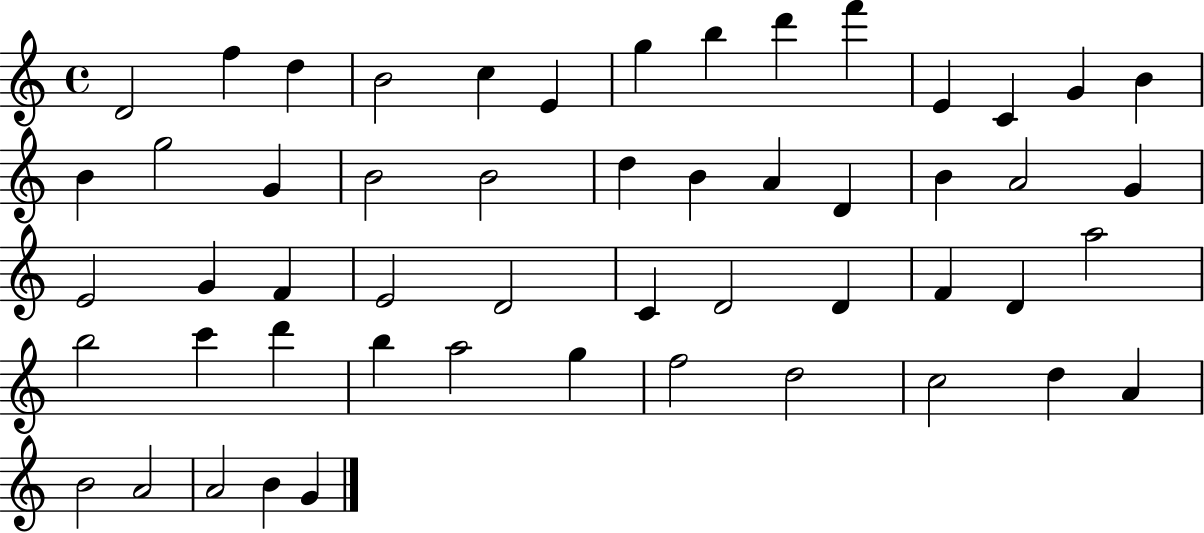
X:1
T:
M:C
L:1/8
K:C
D4 f2 d2 | B4 c2 E2 | g2 b2 d'2 f'2 | E2 C2 G2 B2 |
B2 g4 G2 | B4 B4 | d2 B2 A2 D2 | B2 A4 G2 |
E4 G2 F2 | E4 D4 | C2 D4 D2 | F2 D2 a4 |
b4 c'2 d'2 | b2 a4 g2 | f4 d4 | c4 d2 A2 |
B4 A4 | A4 B2 G2 |]